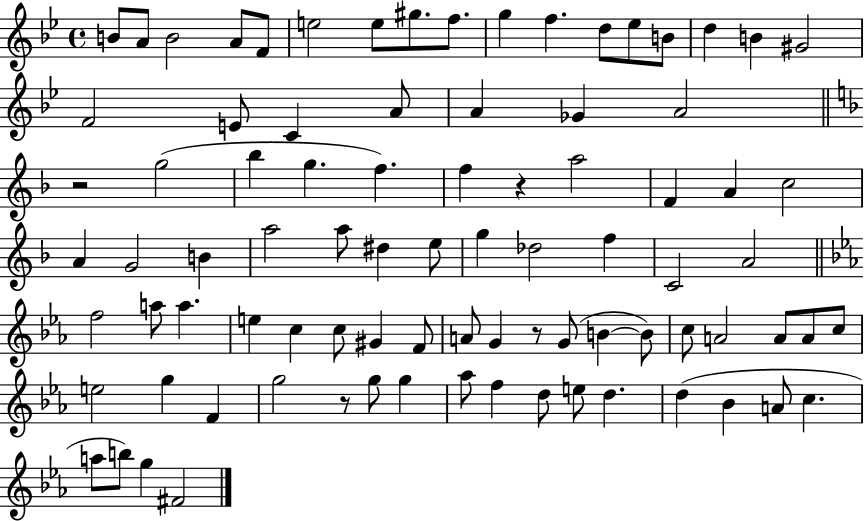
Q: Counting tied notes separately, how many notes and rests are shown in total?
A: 86